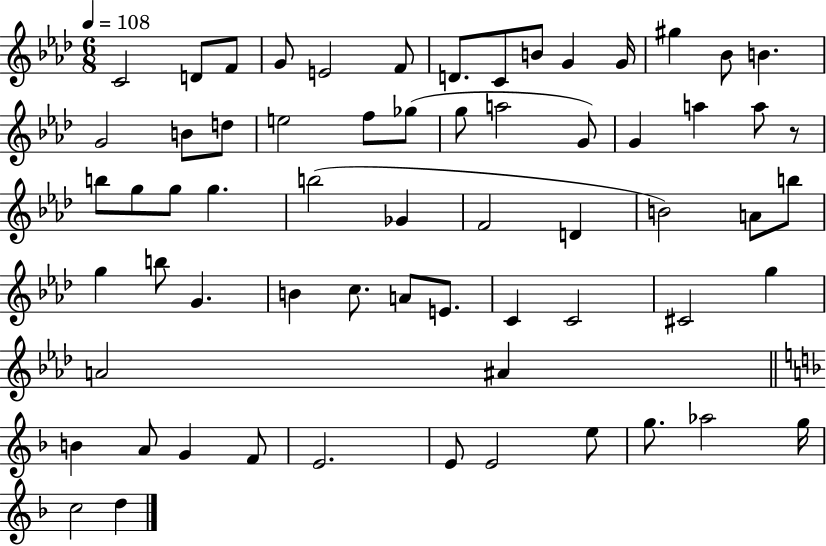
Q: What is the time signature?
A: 6/8